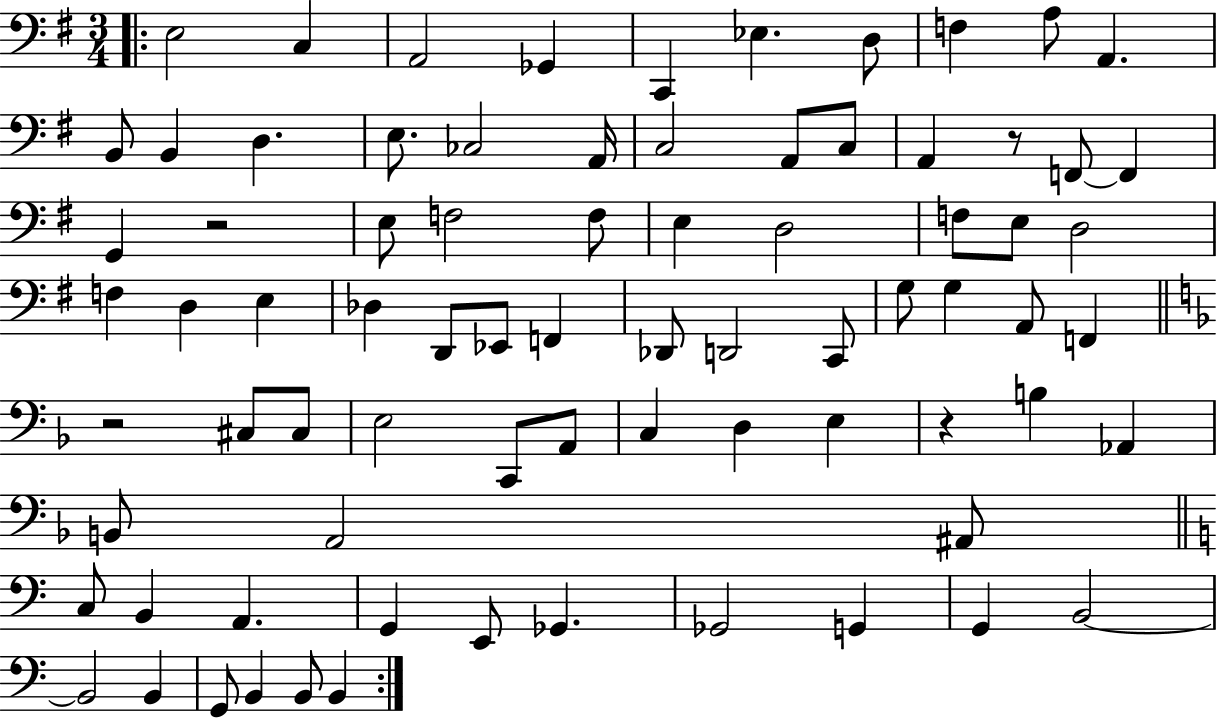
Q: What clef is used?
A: bass